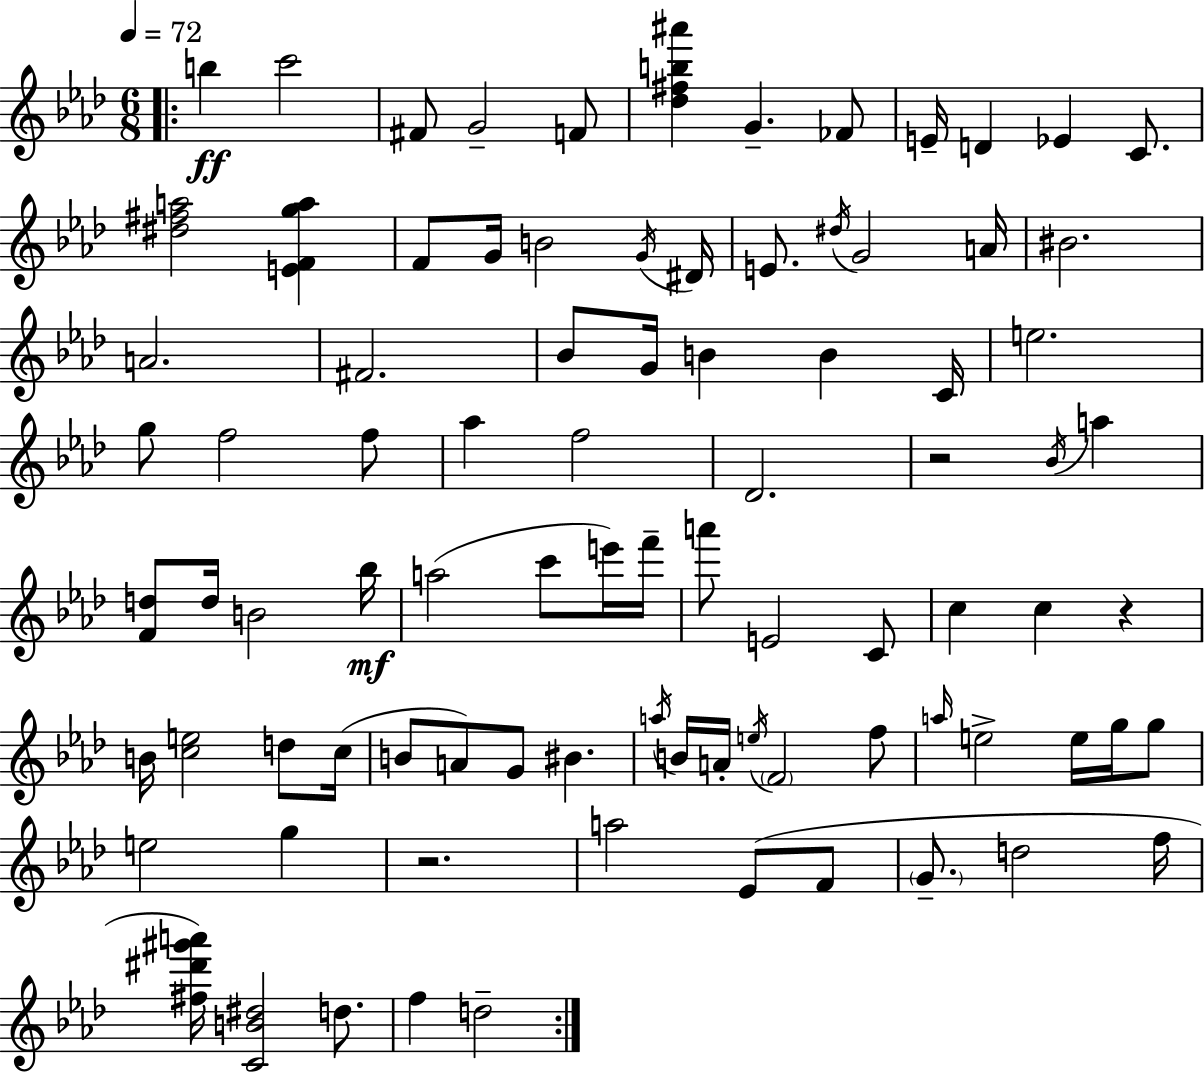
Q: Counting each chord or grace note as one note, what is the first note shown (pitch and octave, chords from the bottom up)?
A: B5